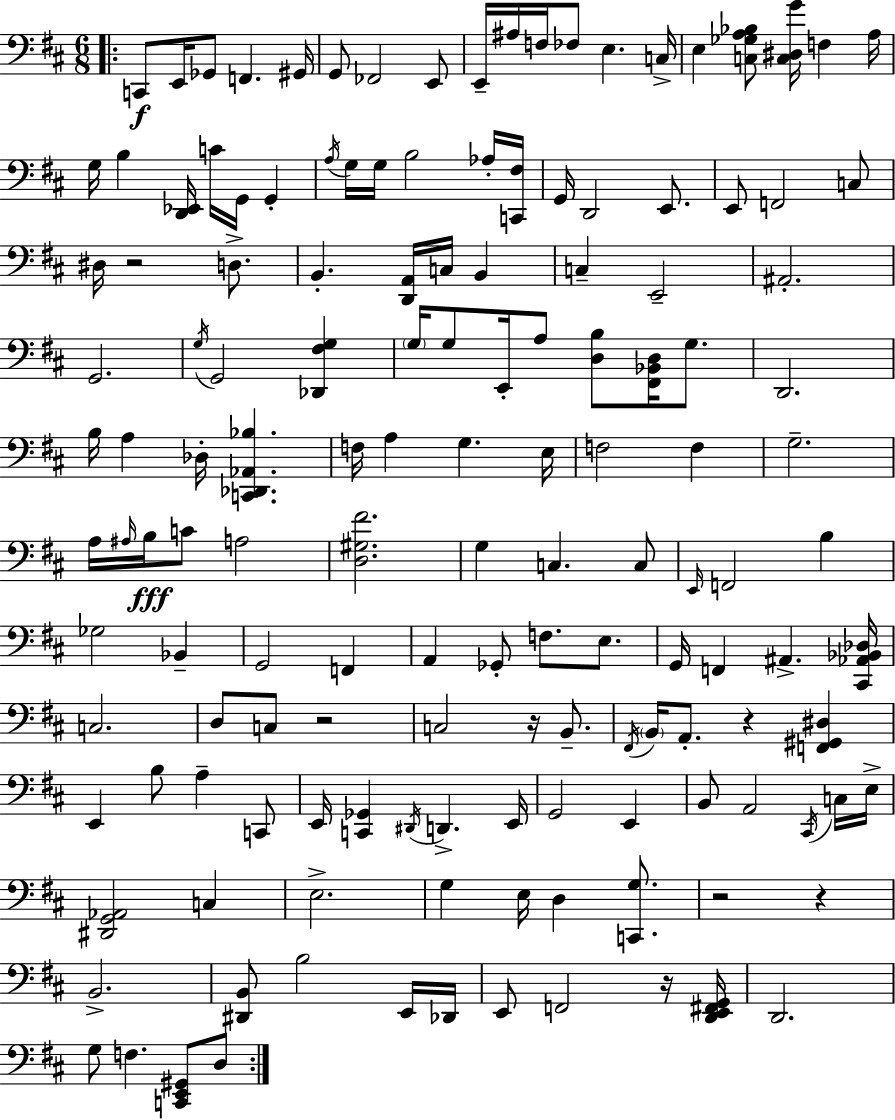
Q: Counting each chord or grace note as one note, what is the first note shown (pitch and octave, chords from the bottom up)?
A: C2